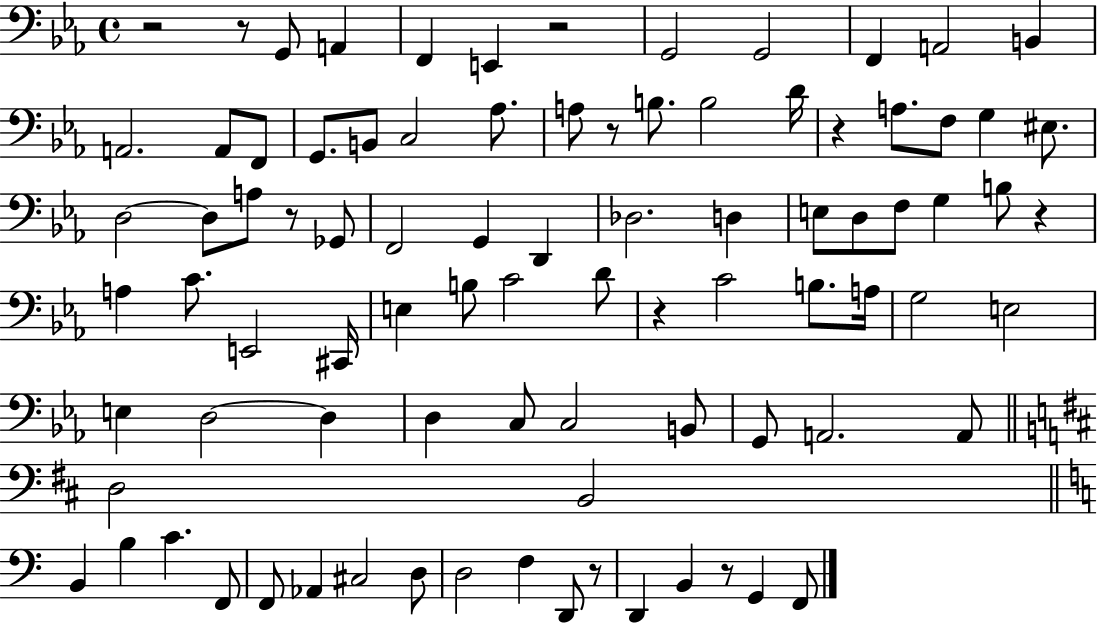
{
  \clef bass
  \time 4/4
  \defaultTimeSignature
  \key ees \major
  r2 r8 g,8 a,4 | f,4 e,4 r2 | g,2 g,2 | f,4 a,2 b,4 | \break a,2. a,8 f,8 | g,8. b,8 c2 aes8. | a8 r8 b8. b2 d'16 | r4 a8. f8 g4 eis8. | \break d2~ d8 a8 r8 ges,8 | f,2 g,4 d,4 | des2. d4 | e8 d8 f8 g4 b8 r4 | \break a4 c'8. e,2 cis,16 | e4 b8 c'2 d'8 | r4 c'2 b8. a16 | g2 e2 | \break e4 d2~ d4 | d4 c8 c2 b,8 | g,8 a,2. a,8 | \bar "||" \break \key d \major d2 b,2 | \bar "||" \break \key c \major b,4 b4 c'4. f,8 | f,8 aes,4 cis2 d8 | d2 f4 d,8 r8 | d,4 b,4 r8 g,4 f,8 | \break \bar "|."
}